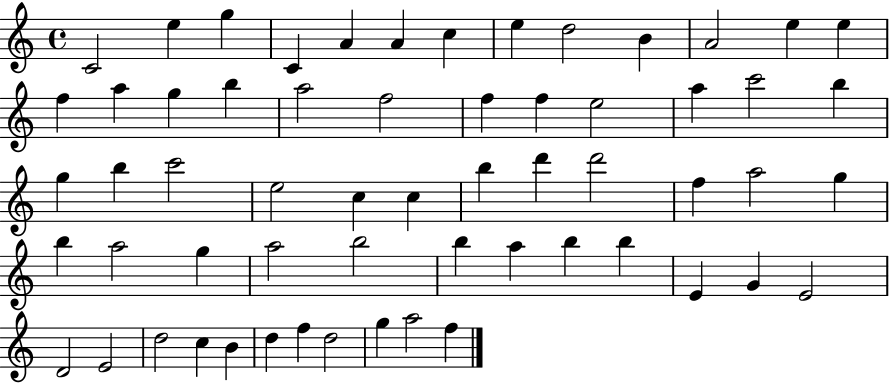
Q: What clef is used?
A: treble